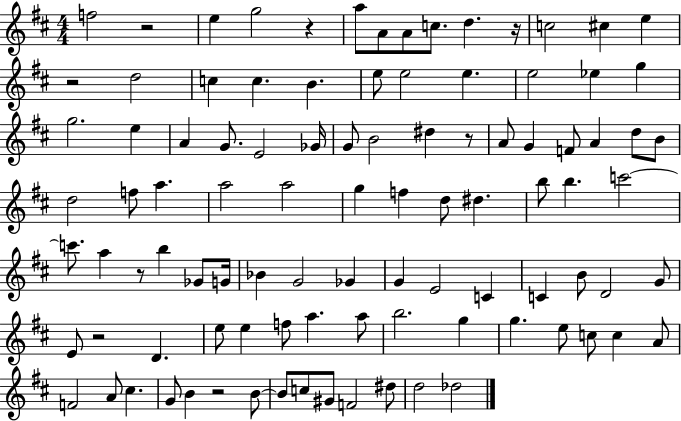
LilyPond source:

{
  \clef treble
  \numericTimeSignature
  \time 4/4
  \key d \major
  f''2 r2 | e''4 g''2 r4 | a''8 a'8 a'8 c''8. d''4. r16 | c''2 cis''4 e''4 | \break r2 d''2 | c''4 c''4. b'4. | e''8 e''2 e''4. | e''2 ees''4 g''4 | \break g''2. e''4 | a'4 g'8. e'2 ges'16 | g'8 b'2 dis''4 r8 | a'8 g'4 f'8 a'4 d''8 b'8 | \break d''2 f''8 a''4. | a''2 a''2 | g''4 f''4 d''8 dis''4. | b''8 b''4. c'''2~ | \break c'''8. a''4 r8 b''4 ges'8 g'16 | bes'4 g'2 ges'4 | g'4 e'2 c'4 | c'4 b'8 d'2 g'8 | \break e'8 r2 d'4. | e''8 e''4 f''8 a''4. a''8 | b''2. g''4 | g''4. e''8 c''8 c''4 a'8 | \break f'2 a'8 cis''4. | g'8 b'4 r2 b'8~ | b'8 c''8 gis'8 f'2 dis''8 | d''2 des''2 | \break \bar "|."
}